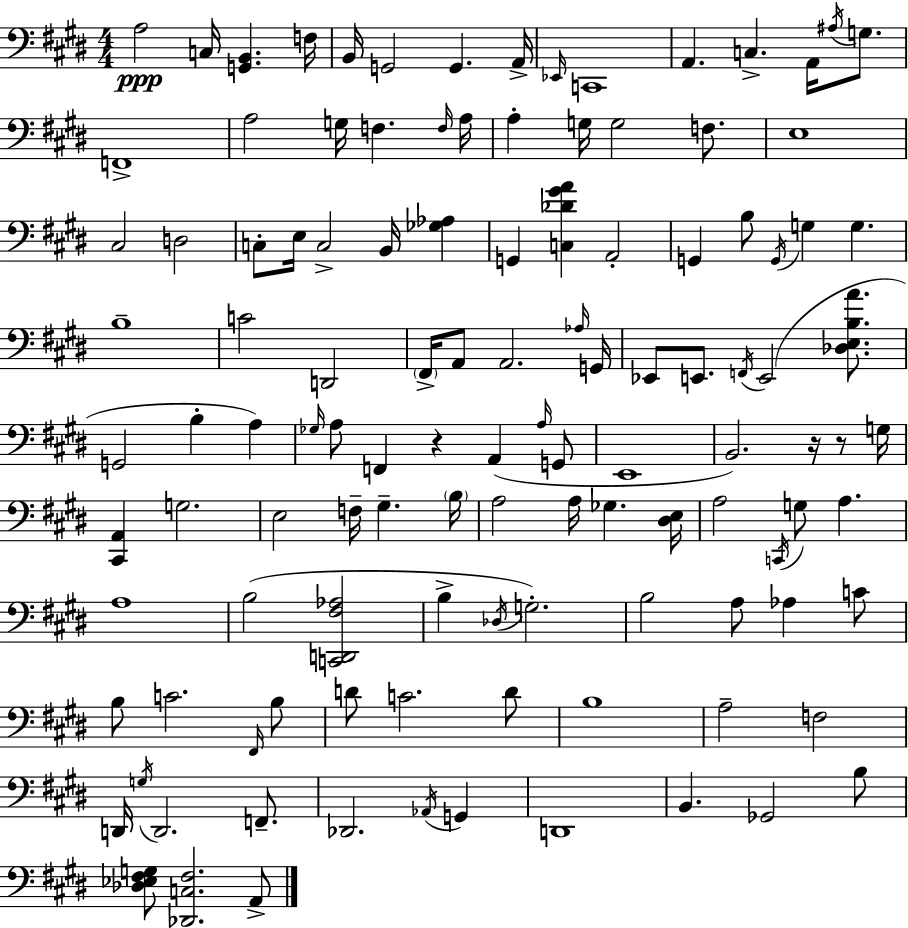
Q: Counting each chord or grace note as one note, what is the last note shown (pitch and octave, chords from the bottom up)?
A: A2